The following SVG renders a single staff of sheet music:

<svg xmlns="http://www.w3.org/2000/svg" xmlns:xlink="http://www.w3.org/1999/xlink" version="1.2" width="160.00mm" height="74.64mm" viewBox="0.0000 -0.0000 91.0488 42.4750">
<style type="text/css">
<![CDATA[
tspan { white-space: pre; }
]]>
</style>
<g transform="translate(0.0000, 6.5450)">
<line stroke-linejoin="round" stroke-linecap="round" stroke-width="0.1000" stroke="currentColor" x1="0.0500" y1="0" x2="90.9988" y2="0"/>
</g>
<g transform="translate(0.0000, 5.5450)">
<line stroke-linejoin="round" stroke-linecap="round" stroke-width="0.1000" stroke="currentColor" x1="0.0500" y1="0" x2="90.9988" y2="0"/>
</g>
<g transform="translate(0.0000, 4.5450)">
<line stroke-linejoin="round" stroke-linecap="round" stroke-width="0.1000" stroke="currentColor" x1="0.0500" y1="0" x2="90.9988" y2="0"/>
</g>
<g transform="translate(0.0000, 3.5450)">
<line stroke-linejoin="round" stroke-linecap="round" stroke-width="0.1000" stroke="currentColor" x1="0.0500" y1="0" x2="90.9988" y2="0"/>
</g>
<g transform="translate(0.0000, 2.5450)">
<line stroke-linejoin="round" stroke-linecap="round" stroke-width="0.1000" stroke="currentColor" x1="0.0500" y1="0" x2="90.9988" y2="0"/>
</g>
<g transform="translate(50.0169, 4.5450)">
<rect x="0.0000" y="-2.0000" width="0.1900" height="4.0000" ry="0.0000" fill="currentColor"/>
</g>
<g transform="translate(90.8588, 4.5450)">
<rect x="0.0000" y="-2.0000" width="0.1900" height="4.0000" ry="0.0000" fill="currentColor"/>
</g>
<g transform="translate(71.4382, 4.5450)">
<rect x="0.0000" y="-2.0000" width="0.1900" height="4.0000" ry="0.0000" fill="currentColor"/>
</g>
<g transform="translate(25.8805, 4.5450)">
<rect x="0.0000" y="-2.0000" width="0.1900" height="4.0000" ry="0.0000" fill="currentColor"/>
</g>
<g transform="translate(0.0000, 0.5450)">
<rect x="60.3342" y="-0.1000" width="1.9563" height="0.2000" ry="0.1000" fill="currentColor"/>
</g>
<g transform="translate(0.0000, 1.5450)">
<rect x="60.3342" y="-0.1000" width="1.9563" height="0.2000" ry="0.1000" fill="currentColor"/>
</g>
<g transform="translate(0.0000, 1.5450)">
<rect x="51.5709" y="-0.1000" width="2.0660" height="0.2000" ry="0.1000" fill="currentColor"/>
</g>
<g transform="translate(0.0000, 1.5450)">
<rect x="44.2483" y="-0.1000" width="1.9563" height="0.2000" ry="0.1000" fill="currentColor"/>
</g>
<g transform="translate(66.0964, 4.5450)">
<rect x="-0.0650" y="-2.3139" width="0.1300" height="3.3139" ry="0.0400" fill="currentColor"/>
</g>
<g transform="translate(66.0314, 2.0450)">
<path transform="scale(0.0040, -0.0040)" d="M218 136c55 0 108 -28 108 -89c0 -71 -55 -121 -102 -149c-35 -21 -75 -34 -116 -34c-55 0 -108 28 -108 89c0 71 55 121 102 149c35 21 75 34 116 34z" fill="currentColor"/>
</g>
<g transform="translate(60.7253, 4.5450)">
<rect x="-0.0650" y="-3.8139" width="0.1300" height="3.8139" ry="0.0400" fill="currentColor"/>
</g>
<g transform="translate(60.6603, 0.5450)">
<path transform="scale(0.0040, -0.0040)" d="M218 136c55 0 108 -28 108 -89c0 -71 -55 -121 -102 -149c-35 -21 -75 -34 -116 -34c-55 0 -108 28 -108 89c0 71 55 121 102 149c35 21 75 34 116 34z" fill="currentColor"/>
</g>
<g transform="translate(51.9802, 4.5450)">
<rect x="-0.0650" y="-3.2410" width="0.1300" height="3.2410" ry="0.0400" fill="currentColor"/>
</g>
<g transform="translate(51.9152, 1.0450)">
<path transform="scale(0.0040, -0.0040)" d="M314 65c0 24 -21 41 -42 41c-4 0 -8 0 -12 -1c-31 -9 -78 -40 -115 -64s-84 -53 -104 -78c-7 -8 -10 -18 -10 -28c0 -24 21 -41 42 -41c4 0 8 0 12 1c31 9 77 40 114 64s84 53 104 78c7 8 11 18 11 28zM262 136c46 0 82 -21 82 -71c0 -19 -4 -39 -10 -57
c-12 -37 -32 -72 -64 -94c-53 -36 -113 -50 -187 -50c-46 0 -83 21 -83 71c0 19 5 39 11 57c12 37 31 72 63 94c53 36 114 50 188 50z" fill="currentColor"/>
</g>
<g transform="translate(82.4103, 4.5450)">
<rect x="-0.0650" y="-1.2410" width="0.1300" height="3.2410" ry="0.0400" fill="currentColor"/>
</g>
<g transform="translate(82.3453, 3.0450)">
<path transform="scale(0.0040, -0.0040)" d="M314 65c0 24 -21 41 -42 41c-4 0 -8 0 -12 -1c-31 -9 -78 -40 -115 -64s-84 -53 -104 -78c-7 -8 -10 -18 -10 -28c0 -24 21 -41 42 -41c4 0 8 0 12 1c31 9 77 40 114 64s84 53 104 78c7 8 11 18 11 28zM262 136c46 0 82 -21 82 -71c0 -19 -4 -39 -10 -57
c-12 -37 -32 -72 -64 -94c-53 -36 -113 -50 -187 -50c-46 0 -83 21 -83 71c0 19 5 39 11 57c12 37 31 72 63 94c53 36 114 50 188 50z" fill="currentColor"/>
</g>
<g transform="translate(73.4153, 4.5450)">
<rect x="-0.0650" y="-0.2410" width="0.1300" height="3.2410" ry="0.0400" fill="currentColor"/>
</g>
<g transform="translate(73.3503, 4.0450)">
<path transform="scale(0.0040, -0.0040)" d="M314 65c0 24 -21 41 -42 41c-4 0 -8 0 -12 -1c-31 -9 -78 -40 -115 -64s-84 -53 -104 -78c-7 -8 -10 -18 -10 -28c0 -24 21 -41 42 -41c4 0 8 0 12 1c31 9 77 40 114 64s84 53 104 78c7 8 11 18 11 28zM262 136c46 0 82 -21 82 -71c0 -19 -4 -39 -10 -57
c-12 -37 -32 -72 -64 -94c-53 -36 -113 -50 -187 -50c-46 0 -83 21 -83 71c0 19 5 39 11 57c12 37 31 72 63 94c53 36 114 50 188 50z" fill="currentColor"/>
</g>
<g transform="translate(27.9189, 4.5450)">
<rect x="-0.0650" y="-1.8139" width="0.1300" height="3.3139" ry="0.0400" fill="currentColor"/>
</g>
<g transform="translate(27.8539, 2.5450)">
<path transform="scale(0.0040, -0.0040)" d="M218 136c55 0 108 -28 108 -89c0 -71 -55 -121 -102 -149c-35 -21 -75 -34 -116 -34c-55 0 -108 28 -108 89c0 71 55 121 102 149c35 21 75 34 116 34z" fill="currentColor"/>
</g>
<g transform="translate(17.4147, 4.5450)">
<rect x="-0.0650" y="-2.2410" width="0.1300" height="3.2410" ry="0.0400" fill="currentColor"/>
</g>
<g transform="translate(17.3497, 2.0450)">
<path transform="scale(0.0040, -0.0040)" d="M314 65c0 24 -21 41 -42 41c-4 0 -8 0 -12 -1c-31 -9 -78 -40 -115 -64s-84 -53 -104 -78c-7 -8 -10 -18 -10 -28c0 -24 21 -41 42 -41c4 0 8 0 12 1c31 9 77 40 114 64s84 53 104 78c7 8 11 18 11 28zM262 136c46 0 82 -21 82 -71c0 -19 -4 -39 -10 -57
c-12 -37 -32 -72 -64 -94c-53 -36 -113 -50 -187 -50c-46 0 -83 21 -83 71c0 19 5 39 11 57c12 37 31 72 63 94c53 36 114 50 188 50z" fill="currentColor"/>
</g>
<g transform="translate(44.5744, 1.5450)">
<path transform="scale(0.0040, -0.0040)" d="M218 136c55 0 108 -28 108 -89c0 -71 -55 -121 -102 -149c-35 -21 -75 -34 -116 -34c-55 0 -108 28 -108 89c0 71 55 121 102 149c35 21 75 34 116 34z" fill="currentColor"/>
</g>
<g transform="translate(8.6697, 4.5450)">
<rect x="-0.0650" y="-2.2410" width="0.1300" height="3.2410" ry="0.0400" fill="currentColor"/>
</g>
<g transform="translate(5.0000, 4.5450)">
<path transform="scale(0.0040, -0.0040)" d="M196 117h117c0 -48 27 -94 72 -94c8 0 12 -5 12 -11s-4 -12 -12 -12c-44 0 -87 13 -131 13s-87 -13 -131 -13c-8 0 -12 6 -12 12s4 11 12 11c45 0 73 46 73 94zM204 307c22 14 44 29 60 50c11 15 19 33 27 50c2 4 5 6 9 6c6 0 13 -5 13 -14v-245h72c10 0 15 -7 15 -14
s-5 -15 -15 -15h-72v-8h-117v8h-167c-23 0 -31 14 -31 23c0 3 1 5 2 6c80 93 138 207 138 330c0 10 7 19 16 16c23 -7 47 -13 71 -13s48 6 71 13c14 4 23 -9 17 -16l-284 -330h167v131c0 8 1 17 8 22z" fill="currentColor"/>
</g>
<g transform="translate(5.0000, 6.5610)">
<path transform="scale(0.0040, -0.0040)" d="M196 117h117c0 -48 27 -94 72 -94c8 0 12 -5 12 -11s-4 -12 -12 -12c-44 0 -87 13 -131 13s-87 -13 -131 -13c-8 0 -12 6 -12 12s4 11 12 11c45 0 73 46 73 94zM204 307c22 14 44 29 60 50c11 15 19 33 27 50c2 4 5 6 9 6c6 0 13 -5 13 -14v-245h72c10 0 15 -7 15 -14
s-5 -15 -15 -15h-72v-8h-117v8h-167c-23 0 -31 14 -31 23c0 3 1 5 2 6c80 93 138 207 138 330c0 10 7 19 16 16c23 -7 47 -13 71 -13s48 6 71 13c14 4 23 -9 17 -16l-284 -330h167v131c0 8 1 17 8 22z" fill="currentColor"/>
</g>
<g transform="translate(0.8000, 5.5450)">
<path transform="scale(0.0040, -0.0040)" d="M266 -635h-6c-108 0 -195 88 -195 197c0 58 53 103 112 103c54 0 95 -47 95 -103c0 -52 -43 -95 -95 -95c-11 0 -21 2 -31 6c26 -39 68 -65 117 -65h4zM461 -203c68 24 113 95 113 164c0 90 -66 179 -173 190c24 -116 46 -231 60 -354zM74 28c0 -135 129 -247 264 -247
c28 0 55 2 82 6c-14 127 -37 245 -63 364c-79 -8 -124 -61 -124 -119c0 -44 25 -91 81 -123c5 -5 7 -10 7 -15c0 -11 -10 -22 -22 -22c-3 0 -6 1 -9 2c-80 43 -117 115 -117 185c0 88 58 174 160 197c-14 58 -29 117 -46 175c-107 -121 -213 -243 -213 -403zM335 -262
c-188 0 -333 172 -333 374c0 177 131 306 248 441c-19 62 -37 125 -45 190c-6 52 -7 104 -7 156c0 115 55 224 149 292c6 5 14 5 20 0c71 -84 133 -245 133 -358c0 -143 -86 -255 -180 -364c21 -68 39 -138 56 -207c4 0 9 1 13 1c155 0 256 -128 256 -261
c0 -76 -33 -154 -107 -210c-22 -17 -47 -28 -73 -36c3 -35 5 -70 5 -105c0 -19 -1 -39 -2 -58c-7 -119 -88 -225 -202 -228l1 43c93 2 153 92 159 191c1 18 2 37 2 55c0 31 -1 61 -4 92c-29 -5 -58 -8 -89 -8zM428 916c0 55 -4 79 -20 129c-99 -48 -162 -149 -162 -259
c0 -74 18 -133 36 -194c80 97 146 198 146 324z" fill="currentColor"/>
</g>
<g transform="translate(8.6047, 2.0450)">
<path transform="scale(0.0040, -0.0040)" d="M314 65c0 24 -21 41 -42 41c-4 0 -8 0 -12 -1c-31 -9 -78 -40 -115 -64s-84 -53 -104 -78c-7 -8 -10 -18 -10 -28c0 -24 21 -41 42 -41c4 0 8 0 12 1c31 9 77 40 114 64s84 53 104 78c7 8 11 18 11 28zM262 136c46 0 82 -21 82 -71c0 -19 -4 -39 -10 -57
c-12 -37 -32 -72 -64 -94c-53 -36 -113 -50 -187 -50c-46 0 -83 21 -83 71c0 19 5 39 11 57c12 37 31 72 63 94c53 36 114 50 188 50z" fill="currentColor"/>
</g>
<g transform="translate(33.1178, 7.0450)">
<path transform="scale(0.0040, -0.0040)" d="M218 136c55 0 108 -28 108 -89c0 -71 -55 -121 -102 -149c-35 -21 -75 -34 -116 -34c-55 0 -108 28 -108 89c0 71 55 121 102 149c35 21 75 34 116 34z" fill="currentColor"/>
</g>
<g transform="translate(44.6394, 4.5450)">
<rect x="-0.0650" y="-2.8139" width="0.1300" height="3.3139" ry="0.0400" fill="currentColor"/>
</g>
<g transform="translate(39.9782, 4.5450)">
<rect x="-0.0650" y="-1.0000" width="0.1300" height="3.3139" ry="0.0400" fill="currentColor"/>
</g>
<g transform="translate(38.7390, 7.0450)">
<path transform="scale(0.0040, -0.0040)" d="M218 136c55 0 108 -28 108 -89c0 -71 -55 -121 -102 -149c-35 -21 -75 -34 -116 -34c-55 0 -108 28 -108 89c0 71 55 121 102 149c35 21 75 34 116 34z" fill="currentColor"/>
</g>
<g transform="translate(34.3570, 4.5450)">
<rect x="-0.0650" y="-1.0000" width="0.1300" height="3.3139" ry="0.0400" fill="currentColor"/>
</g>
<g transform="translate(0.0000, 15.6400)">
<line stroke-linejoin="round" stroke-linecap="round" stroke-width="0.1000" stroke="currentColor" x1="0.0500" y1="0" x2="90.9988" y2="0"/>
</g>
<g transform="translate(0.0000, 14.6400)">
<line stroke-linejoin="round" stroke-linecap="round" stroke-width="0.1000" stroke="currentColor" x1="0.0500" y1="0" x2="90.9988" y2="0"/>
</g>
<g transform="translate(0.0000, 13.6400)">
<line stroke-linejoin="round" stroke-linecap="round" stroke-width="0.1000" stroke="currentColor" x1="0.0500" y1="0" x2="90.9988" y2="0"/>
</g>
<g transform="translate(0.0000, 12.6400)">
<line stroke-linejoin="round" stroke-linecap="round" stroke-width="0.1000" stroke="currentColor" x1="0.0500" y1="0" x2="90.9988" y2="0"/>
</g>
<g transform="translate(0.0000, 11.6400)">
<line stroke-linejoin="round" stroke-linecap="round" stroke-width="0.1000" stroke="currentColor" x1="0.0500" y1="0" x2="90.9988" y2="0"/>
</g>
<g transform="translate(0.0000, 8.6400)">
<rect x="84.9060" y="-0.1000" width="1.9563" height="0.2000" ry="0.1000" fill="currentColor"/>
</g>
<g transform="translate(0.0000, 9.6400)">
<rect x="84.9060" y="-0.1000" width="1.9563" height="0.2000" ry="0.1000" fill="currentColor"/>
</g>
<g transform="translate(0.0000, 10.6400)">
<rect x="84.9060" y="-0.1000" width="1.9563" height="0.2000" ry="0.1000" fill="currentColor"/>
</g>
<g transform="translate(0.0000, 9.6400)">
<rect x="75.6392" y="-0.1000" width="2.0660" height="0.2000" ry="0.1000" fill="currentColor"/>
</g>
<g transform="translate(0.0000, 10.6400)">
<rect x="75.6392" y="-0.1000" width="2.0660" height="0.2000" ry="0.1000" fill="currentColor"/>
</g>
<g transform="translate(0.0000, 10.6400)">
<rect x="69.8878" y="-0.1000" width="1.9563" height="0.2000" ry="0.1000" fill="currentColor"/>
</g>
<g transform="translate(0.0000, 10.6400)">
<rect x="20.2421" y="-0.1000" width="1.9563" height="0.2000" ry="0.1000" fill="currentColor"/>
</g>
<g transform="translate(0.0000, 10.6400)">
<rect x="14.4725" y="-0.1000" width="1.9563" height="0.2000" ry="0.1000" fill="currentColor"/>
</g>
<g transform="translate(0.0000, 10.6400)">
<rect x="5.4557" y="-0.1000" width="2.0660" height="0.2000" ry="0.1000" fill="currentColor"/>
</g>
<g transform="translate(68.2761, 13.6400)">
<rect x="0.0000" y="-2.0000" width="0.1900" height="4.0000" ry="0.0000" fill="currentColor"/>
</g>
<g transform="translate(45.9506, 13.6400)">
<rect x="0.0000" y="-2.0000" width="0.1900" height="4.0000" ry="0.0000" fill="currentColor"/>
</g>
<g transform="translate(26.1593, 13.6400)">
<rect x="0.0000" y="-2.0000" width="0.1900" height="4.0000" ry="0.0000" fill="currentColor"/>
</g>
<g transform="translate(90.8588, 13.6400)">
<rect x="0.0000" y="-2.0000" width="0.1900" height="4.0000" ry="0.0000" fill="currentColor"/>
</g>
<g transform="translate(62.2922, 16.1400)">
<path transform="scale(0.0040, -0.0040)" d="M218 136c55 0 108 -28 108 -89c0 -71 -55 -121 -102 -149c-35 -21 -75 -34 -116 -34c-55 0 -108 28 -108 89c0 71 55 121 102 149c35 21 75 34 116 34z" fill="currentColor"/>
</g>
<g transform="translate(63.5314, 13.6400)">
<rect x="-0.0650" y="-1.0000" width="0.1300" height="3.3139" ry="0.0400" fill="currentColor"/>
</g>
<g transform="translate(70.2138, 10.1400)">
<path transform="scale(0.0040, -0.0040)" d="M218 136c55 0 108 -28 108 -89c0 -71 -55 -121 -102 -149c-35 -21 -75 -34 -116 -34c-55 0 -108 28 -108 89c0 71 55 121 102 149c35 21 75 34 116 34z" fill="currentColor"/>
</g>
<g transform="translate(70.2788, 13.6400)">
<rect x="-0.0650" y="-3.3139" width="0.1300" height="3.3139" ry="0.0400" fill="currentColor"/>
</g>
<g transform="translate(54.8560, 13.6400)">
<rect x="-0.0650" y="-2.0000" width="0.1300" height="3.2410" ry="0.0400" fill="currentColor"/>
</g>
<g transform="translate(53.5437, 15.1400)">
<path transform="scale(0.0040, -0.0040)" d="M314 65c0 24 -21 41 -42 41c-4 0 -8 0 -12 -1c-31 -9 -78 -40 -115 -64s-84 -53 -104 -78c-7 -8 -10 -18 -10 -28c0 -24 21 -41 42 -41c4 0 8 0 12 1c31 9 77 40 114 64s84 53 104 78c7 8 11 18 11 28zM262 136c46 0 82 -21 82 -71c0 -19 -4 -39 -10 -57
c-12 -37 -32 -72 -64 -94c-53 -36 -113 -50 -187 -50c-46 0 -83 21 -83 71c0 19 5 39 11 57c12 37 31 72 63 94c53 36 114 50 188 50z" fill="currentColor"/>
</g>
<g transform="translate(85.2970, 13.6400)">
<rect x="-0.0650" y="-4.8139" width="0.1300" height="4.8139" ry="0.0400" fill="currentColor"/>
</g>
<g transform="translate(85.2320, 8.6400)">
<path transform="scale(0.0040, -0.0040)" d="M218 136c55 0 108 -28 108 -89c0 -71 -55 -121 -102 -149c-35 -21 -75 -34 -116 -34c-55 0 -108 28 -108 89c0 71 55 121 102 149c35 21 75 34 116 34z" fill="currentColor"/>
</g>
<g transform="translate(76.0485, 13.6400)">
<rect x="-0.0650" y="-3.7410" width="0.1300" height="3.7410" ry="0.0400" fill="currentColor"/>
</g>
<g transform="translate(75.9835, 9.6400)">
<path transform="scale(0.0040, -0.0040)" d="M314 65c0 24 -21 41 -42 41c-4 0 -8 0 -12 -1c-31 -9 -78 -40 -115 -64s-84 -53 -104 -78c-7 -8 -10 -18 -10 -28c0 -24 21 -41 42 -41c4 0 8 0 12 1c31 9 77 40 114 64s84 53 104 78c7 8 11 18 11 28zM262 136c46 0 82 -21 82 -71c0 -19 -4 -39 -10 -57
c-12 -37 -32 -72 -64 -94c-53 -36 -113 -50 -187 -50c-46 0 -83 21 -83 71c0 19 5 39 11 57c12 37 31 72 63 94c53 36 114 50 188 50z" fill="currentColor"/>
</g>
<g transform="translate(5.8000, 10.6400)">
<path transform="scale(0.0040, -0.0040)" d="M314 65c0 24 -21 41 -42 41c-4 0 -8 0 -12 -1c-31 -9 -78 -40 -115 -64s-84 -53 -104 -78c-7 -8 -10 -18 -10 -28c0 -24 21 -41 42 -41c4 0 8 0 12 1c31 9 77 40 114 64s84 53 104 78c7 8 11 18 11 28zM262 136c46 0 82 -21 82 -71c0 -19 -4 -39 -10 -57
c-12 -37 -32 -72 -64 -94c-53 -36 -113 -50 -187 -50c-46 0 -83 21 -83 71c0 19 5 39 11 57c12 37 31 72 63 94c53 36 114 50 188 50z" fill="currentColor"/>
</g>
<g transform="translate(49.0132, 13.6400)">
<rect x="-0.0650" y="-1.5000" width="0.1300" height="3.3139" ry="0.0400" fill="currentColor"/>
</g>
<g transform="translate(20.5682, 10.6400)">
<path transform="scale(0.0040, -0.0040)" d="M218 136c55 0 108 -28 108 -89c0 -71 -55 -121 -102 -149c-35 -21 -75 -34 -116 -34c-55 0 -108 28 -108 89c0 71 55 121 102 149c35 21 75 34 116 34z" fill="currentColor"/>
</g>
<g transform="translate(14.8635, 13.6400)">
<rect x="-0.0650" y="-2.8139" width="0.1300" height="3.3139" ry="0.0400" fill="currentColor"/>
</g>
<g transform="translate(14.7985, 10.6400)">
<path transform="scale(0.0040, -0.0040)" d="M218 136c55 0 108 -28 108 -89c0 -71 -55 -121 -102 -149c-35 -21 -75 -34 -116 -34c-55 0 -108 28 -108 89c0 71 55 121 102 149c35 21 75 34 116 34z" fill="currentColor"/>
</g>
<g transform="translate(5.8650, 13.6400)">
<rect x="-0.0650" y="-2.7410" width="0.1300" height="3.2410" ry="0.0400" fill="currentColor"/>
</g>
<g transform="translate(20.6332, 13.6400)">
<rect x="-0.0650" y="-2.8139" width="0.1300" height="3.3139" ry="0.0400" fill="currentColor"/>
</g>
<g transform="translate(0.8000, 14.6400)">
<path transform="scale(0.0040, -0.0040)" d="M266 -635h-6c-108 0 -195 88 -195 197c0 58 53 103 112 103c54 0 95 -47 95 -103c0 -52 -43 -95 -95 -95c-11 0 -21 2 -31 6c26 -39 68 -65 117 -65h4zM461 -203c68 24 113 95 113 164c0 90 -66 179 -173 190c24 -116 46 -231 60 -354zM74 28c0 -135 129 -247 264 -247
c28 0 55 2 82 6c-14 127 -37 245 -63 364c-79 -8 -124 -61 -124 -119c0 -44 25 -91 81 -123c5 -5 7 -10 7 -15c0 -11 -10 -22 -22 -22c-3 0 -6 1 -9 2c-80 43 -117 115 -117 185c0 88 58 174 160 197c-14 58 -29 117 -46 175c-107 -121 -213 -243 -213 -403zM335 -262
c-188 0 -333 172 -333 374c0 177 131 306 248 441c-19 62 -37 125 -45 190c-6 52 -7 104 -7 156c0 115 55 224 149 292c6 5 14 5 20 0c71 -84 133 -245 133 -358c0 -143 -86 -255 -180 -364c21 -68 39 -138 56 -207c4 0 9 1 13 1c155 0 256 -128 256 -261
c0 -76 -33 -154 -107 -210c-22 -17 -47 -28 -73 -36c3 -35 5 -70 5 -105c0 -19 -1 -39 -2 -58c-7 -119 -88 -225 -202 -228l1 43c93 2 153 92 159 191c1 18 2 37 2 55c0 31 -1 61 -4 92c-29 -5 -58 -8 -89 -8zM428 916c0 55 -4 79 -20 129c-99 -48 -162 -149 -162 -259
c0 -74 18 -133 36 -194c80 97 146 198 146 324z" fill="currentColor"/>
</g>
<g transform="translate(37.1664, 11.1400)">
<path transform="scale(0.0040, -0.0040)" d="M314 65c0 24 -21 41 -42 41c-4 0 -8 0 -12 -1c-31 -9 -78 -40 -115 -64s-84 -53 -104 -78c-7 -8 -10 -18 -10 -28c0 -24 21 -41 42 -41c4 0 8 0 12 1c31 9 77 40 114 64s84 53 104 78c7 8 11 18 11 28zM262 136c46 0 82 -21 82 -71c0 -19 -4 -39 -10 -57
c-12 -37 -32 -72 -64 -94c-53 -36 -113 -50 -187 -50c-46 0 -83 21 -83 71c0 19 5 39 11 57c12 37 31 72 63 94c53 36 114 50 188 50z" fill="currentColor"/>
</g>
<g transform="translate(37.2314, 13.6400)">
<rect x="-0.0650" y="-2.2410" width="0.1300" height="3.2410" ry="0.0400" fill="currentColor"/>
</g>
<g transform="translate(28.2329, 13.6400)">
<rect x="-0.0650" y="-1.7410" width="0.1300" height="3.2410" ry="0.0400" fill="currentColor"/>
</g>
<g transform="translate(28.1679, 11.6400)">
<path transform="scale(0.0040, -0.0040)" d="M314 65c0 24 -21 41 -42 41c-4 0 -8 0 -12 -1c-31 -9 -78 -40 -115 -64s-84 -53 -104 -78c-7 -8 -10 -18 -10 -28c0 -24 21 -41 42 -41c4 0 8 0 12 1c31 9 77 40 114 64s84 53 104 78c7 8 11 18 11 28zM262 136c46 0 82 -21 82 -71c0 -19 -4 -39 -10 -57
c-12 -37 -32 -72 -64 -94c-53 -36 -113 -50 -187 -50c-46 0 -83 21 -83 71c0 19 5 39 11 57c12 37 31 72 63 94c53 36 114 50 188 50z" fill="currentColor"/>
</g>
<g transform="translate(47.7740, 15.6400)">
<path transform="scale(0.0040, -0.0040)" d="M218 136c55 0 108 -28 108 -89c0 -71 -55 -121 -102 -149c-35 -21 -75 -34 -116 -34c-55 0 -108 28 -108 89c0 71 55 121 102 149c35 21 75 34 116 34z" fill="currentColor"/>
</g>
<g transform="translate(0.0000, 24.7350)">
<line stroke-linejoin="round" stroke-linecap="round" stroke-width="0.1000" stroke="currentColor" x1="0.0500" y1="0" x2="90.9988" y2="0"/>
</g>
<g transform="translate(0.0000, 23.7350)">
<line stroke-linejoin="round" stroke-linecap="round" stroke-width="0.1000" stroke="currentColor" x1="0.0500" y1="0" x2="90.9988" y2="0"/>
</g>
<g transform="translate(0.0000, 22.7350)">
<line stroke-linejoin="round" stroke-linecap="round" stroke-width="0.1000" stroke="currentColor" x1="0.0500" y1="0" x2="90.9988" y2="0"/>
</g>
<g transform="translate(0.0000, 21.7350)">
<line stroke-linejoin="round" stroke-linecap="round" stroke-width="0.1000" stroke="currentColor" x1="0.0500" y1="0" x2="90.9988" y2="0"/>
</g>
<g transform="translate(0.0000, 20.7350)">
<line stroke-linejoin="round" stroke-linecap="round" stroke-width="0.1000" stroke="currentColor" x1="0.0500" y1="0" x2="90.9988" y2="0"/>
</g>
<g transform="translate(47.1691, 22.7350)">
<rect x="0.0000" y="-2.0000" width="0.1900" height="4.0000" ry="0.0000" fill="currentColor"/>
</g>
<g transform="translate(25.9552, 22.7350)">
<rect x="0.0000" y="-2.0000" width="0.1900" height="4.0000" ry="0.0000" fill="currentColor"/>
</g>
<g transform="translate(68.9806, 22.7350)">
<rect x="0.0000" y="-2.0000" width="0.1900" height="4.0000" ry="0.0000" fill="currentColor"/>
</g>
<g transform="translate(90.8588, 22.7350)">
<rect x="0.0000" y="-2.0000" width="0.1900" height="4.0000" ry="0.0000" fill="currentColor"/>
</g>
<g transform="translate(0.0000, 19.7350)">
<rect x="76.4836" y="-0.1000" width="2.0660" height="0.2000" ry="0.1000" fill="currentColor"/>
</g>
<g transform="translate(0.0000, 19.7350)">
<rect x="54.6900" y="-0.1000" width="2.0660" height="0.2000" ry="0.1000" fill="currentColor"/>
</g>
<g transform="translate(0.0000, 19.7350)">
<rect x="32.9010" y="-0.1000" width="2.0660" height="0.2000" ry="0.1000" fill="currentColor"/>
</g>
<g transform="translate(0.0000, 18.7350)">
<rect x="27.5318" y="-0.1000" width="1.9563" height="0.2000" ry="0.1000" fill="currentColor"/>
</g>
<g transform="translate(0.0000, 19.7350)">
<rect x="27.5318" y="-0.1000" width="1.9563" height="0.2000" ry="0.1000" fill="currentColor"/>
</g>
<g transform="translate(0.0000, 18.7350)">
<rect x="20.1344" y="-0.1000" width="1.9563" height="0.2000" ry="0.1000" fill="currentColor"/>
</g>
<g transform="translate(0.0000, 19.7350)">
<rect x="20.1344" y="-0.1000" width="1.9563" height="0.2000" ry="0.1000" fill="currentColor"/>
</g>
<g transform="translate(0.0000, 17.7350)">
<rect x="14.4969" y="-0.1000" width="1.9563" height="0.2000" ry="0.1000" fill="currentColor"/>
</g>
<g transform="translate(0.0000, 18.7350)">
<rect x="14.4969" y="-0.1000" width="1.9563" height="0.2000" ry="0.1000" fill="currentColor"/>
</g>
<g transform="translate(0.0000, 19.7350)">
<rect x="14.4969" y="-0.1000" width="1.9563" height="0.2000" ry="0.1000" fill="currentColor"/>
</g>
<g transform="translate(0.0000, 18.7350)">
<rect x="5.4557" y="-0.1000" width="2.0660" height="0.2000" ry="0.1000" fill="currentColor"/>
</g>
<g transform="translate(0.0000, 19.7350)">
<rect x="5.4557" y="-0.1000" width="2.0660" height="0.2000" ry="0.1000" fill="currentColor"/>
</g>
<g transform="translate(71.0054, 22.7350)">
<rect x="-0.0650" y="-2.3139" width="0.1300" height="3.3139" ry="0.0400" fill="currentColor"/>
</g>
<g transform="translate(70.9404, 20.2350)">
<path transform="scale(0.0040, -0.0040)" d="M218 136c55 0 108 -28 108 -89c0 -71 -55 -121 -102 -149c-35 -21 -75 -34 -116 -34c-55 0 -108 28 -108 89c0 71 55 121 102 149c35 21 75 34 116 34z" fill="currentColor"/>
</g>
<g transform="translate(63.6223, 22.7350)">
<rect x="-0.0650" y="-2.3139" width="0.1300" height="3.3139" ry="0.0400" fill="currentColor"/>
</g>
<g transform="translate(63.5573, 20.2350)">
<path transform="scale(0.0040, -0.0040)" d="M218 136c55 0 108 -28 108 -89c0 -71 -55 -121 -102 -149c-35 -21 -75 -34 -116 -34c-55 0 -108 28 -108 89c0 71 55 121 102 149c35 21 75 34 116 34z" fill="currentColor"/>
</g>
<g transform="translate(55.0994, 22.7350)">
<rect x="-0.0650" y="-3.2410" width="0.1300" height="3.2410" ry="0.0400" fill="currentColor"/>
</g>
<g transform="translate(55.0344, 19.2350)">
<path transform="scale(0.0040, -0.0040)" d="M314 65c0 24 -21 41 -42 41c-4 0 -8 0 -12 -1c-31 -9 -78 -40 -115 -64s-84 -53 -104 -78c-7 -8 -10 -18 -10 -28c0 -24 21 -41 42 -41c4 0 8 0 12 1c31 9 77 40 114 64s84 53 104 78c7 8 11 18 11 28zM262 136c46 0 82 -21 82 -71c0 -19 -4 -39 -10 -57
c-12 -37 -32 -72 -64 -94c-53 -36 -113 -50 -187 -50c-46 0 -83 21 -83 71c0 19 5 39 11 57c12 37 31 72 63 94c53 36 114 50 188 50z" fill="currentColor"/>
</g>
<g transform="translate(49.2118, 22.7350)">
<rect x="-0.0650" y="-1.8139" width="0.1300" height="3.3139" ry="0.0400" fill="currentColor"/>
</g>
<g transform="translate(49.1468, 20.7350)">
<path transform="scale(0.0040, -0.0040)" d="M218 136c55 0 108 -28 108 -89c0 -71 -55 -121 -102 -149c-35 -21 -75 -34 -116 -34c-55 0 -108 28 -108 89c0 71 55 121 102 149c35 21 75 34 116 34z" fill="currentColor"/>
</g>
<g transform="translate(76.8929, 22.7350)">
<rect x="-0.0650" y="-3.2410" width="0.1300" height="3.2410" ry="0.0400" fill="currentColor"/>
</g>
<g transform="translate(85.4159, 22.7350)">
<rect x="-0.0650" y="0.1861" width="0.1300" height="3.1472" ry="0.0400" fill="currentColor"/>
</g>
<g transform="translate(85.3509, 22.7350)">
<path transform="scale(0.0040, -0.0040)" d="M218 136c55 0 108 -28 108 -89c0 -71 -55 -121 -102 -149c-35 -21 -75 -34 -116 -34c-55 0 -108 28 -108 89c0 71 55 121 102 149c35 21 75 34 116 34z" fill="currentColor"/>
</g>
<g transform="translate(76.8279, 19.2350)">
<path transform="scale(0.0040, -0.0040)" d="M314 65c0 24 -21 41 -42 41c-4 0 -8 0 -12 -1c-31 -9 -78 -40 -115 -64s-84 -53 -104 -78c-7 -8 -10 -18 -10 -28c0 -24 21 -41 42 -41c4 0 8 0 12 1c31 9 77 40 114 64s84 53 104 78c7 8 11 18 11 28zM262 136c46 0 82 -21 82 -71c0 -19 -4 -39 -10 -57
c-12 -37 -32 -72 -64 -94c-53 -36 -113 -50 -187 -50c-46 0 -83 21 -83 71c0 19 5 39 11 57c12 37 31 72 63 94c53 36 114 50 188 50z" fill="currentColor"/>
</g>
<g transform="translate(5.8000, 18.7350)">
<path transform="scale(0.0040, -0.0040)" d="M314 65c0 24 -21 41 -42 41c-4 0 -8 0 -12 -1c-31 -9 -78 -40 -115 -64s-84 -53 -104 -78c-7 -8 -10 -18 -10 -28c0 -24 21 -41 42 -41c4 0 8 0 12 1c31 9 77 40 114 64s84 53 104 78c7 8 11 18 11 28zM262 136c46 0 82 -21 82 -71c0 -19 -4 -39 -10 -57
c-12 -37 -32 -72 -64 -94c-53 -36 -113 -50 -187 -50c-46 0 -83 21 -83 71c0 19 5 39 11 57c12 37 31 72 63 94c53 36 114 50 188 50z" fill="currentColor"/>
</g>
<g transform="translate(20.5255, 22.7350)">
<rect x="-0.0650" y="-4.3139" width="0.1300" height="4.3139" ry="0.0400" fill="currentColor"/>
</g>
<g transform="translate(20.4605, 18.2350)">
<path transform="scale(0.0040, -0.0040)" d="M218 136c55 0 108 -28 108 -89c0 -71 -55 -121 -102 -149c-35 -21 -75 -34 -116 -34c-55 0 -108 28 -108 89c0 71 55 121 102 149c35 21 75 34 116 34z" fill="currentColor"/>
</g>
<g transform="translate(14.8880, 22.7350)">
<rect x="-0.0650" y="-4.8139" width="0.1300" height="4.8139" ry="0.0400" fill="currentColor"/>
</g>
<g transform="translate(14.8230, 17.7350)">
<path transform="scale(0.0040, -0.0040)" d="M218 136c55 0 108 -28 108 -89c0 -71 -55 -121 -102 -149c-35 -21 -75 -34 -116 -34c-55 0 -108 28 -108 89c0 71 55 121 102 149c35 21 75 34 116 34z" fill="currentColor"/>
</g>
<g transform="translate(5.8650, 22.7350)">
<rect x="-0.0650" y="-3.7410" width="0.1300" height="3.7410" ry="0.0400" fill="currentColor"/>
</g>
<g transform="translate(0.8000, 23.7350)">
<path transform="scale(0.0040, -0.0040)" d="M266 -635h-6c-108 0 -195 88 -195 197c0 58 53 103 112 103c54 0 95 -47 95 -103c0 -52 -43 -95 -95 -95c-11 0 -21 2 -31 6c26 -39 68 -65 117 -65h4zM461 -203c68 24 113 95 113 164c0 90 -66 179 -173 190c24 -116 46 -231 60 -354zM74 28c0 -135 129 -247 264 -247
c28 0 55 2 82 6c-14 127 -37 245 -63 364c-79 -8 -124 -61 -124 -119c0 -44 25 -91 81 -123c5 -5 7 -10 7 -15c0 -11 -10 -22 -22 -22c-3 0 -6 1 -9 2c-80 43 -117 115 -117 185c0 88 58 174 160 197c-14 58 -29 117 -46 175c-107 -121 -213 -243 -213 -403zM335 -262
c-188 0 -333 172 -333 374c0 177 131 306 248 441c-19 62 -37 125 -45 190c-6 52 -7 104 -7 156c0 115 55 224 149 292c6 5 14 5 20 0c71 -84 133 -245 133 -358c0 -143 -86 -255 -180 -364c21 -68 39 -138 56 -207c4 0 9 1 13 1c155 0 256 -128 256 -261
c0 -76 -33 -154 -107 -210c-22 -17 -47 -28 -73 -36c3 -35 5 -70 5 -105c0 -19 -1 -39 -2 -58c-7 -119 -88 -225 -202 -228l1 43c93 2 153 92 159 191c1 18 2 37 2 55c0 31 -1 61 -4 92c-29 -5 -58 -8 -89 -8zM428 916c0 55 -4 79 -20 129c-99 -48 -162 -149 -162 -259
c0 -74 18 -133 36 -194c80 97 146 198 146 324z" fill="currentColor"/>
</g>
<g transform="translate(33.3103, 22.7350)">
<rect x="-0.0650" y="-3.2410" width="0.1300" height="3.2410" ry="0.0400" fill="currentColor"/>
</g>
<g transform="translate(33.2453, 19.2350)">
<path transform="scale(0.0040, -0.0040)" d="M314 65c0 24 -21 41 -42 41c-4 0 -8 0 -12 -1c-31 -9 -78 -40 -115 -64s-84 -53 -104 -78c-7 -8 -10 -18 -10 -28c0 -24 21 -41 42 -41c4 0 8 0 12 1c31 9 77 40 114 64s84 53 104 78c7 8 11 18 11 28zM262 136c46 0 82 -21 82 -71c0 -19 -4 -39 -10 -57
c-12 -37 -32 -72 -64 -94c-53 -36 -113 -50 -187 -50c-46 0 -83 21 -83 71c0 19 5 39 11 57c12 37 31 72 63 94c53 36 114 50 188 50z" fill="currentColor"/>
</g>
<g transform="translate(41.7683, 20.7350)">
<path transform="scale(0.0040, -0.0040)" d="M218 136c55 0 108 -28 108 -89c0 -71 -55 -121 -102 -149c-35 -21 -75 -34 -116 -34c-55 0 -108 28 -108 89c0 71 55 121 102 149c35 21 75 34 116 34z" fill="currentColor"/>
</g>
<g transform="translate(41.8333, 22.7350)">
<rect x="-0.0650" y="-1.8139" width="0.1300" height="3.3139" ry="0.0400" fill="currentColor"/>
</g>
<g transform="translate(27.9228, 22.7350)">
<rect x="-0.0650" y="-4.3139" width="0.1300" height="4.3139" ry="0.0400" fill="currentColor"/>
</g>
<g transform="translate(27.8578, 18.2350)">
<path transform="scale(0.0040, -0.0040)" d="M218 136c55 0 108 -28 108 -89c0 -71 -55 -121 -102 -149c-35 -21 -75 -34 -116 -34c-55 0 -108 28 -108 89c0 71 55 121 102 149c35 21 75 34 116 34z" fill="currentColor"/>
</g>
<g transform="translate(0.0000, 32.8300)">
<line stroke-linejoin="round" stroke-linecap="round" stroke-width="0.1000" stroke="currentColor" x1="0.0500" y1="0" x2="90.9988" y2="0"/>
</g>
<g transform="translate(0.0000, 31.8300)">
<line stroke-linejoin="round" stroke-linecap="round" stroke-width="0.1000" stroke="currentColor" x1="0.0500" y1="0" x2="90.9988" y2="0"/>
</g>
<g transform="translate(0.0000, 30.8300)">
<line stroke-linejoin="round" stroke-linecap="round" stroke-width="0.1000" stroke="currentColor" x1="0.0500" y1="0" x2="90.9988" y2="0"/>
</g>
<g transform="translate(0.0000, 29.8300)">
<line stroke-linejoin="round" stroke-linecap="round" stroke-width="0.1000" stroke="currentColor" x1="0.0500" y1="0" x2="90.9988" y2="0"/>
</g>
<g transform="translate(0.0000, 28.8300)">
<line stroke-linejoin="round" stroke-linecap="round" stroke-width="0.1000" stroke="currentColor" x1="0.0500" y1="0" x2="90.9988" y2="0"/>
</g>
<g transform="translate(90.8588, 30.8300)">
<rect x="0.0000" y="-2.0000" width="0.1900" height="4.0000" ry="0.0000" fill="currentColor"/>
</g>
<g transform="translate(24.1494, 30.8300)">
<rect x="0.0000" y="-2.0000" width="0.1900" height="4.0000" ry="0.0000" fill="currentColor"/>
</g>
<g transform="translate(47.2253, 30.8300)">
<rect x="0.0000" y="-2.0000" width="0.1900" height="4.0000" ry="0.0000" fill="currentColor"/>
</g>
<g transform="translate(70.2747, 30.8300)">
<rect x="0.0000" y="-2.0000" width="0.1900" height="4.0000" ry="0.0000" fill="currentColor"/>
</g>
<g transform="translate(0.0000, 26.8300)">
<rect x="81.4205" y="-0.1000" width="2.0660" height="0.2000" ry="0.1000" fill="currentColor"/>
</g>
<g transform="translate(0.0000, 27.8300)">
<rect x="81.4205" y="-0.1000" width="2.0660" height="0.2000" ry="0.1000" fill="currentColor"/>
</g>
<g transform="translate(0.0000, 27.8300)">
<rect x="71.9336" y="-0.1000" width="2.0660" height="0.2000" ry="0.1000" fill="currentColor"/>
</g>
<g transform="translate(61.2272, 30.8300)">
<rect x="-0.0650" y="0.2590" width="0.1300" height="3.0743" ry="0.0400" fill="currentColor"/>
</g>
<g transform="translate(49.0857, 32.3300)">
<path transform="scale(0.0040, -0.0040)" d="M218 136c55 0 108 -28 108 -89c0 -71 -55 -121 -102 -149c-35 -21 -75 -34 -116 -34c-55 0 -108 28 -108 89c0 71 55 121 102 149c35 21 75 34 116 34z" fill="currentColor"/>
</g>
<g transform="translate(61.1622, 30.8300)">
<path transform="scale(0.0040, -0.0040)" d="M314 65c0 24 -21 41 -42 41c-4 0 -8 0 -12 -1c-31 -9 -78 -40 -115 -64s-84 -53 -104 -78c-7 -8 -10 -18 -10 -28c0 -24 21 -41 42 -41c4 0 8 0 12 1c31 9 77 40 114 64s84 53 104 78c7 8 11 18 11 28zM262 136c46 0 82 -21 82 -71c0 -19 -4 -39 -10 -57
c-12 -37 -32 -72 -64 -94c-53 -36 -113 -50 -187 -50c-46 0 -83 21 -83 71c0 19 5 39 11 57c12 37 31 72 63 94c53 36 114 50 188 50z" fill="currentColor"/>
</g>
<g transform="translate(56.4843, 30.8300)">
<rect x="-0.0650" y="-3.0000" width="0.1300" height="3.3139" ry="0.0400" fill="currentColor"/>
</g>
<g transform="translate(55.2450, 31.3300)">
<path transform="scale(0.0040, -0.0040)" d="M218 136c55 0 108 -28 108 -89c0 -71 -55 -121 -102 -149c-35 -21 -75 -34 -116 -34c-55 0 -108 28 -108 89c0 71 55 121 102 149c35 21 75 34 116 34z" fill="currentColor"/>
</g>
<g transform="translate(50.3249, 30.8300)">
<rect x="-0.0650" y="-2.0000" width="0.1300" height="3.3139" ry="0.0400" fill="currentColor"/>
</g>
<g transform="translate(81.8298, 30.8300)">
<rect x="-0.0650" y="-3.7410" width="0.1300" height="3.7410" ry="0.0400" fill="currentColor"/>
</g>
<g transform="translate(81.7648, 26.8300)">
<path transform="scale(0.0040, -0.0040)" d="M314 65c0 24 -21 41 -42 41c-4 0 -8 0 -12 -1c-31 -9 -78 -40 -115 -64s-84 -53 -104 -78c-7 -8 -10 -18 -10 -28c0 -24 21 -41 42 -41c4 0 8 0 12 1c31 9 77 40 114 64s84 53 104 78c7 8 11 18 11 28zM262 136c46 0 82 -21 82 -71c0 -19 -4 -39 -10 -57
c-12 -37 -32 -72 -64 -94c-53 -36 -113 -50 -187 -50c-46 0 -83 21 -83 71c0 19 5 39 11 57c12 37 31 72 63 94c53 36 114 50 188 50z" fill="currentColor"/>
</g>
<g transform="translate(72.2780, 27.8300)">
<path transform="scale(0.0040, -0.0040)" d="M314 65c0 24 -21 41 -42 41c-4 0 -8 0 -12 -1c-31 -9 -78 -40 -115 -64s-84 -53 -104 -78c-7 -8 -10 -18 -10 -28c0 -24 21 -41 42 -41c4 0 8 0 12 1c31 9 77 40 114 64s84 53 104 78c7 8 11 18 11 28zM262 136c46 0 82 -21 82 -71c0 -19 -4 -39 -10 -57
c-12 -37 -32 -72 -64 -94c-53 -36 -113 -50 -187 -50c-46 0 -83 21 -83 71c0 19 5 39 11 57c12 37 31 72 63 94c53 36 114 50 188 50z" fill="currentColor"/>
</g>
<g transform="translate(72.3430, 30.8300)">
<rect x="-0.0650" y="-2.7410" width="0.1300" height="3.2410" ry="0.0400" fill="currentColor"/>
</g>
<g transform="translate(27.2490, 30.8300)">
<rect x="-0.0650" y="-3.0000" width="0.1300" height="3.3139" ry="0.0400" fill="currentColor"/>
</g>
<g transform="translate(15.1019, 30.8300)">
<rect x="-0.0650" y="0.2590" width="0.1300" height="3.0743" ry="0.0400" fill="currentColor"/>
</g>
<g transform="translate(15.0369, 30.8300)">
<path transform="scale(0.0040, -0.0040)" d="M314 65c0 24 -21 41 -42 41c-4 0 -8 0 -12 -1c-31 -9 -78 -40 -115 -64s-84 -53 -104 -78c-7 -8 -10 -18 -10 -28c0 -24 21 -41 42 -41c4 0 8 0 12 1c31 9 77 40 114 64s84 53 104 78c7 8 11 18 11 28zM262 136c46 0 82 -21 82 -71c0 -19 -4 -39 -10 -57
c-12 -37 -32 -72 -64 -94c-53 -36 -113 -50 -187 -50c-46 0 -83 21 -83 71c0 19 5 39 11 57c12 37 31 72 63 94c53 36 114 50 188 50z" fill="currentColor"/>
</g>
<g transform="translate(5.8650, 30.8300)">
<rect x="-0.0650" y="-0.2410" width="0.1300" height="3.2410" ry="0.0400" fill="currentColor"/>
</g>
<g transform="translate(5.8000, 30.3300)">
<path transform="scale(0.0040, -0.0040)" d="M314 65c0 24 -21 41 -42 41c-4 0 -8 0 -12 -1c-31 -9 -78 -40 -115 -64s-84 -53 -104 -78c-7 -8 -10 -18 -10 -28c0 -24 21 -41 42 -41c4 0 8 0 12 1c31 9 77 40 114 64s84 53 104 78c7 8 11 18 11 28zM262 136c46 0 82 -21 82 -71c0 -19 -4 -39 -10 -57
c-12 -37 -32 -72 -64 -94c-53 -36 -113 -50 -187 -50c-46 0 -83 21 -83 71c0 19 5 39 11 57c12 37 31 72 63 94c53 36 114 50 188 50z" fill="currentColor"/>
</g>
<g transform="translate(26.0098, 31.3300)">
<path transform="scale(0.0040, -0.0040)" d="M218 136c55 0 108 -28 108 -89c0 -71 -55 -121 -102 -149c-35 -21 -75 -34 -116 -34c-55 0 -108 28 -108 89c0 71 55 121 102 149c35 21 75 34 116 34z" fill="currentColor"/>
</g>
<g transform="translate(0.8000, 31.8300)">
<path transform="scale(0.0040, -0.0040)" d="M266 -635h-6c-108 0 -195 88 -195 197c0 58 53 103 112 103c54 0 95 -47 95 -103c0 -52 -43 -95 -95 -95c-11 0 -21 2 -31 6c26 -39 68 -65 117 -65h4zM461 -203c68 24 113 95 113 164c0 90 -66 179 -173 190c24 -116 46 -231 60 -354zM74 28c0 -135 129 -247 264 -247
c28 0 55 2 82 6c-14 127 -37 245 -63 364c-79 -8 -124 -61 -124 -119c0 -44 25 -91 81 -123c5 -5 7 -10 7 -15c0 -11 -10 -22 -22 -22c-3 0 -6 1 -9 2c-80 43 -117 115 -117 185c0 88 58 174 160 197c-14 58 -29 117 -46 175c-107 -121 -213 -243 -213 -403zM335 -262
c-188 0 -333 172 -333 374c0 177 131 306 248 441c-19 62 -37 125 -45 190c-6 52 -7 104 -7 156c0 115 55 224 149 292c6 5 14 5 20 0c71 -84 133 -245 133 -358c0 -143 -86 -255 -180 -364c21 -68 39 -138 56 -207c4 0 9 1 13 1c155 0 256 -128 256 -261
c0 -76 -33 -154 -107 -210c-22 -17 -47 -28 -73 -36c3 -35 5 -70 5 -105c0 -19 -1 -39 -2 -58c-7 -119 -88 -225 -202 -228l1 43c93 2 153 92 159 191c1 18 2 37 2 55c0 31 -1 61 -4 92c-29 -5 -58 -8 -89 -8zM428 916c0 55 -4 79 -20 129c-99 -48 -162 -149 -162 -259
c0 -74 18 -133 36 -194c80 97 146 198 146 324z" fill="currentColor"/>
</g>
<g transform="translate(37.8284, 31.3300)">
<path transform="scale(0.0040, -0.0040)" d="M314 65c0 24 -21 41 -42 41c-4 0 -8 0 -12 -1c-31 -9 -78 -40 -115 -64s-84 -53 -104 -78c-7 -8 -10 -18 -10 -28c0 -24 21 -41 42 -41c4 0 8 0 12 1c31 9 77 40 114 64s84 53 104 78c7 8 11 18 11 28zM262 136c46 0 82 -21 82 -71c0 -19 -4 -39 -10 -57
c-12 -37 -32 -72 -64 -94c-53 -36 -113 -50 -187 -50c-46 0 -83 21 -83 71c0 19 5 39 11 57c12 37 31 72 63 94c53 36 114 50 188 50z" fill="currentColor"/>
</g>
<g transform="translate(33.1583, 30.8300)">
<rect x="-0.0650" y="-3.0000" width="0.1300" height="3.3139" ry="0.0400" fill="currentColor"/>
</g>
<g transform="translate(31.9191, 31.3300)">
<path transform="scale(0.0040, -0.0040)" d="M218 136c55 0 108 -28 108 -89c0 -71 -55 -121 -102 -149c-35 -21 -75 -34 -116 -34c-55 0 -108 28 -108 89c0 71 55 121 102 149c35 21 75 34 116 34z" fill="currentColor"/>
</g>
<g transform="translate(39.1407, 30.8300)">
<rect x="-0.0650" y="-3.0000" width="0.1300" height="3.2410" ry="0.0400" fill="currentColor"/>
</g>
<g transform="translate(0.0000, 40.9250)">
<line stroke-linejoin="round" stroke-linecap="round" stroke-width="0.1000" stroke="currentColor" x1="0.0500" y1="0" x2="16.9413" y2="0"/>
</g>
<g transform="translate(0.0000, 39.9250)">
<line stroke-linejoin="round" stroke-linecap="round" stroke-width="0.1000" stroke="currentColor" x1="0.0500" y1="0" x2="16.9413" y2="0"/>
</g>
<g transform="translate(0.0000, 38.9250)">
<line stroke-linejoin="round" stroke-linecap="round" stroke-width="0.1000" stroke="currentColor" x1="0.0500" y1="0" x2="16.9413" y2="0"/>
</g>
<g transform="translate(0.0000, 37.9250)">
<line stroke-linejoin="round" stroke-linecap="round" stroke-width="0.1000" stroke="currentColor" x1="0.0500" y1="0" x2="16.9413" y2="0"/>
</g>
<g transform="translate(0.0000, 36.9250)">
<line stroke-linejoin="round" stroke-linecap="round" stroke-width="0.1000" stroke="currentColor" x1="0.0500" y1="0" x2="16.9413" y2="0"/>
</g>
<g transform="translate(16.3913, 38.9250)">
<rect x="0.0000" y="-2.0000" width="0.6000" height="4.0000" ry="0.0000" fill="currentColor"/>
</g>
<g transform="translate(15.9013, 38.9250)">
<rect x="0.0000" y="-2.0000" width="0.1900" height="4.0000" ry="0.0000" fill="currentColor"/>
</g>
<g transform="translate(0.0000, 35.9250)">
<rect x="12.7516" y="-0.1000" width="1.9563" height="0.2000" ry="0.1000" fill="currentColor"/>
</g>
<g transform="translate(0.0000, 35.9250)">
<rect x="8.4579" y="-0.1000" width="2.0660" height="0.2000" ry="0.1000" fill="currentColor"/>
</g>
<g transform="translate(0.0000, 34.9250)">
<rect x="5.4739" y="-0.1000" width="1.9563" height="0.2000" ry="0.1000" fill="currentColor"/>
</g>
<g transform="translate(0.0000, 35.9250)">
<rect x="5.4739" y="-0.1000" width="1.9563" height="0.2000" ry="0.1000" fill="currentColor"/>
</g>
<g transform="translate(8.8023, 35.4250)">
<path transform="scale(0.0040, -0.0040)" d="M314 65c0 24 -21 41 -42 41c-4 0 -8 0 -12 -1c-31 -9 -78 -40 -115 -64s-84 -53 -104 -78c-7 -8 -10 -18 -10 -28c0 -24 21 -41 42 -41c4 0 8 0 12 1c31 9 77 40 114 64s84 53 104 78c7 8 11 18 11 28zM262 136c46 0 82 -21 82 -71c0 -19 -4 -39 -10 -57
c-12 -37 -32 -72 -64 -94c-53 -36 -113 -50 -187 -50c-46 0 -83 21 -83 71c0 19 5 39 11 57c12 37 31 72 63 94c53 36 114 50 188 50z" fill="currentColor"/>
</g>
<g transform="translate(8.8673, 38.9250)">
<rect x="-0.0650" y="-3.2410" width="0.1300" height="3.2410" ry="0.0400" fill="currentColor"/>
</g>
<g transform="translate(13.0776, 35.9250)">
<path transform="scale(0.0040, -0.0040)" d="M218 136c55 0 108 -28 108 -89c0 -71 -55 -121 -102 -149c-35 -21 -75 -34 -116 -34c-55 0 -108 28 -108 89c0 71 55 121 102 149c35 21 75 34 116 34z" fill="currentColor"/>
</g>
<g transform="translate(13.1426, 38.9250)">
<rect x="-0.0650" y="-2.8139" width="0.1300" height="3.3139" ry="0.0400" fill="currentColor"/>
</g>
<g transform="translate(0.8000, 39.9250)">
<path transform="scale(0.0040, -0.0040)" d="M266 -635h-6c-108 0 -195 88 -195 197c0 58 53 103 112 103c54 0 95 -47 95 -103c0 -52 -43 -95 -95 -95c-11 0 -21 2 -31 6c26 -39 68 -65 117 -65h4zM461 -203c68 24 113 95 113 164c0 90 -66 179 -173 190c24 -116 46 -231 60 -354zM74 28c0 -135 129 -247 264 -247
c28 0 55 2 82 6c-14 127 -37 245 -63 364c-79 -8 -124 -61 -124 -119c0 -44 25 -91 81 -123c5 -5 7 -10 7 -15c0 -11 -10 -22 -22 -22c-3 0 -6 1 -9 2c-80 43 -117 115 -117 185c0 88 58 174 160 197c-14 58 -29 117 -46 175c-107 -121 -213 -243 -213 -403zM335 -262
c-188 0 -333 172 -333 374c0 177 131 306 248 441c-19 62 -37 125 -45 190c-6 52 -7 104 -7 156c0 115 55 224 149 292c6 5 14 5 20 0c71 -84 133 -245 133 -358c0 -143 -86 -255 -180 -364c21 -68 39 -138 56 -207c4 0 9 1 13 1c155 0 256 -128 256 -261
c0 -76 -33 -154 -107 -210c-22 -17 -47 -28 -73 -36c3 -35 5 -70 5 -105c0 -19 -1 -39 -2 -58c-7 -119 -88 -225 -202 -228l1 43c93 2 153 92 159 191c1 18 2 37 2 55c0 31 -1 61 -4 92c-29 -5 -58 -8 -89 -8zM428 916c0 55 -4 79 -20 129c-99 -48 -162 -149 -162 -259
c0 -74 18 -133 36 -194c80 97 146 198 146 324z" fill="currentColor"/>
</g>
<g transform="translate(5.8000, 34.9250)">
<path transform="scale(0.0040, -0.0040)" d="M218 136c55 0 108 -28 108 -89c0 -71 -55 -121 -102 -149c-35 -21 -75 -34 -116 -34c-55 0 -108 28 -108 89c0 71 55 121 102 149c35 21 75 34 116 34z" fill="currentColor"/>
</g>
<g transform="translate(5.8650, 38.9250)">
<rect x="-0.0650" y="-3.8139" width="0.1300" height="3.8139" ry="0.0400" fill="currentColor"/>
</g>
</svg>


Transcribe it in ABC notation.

X:1
T:
M:4/4
L:1/8
K:C
g4 g4 | f2 D2 D2 a2 | b4 c'2 g2 | c4 e4 |
a4 a2 a2 | f4 g4 | E2 F4 D2 | b2 c'4 e'2 |
c'4 e'2 d'2 | d'2 b4 f2 | f2 b4 g2 | g2 b4 B2 |
c4 B4 | A2 A2 A4 | F2 A2 B4 | a4 c'4 |
c'2 b4 a2 |]